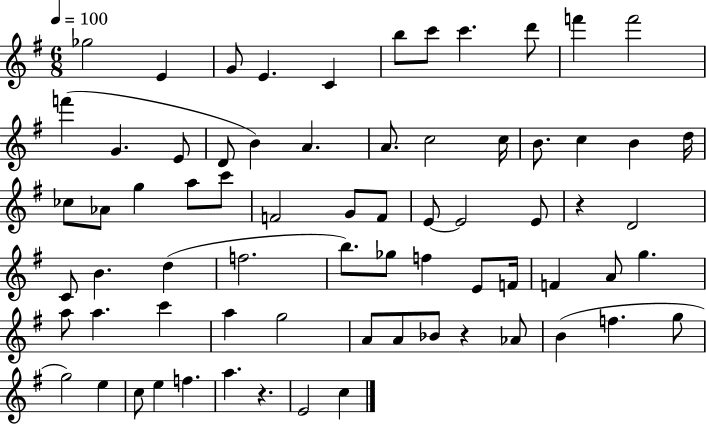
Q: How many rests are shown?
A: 3